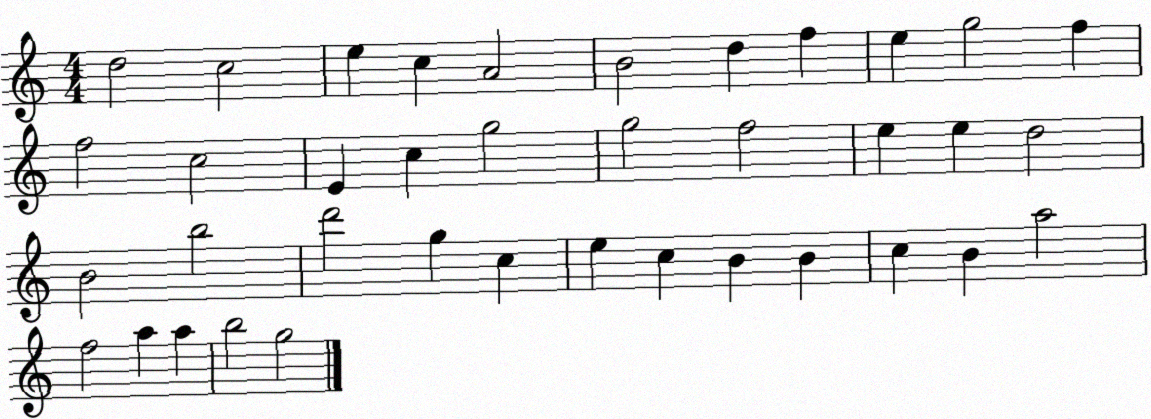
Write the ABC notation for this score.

X:1
T:
M:4/4
L:1/8
K:C
d4 c4 | e2 c2 A4 | B4 d2 f2 | e2 g4 f2 |
f4 c4 | E2 c2 g4 | g4 f4 | e2 e2 d4 |
B4 b4 | d'4 g2 c2 | e2 c2 B2 B2 | c2 B2 a4 |
f4 a2 a2 | b4 g4 |]